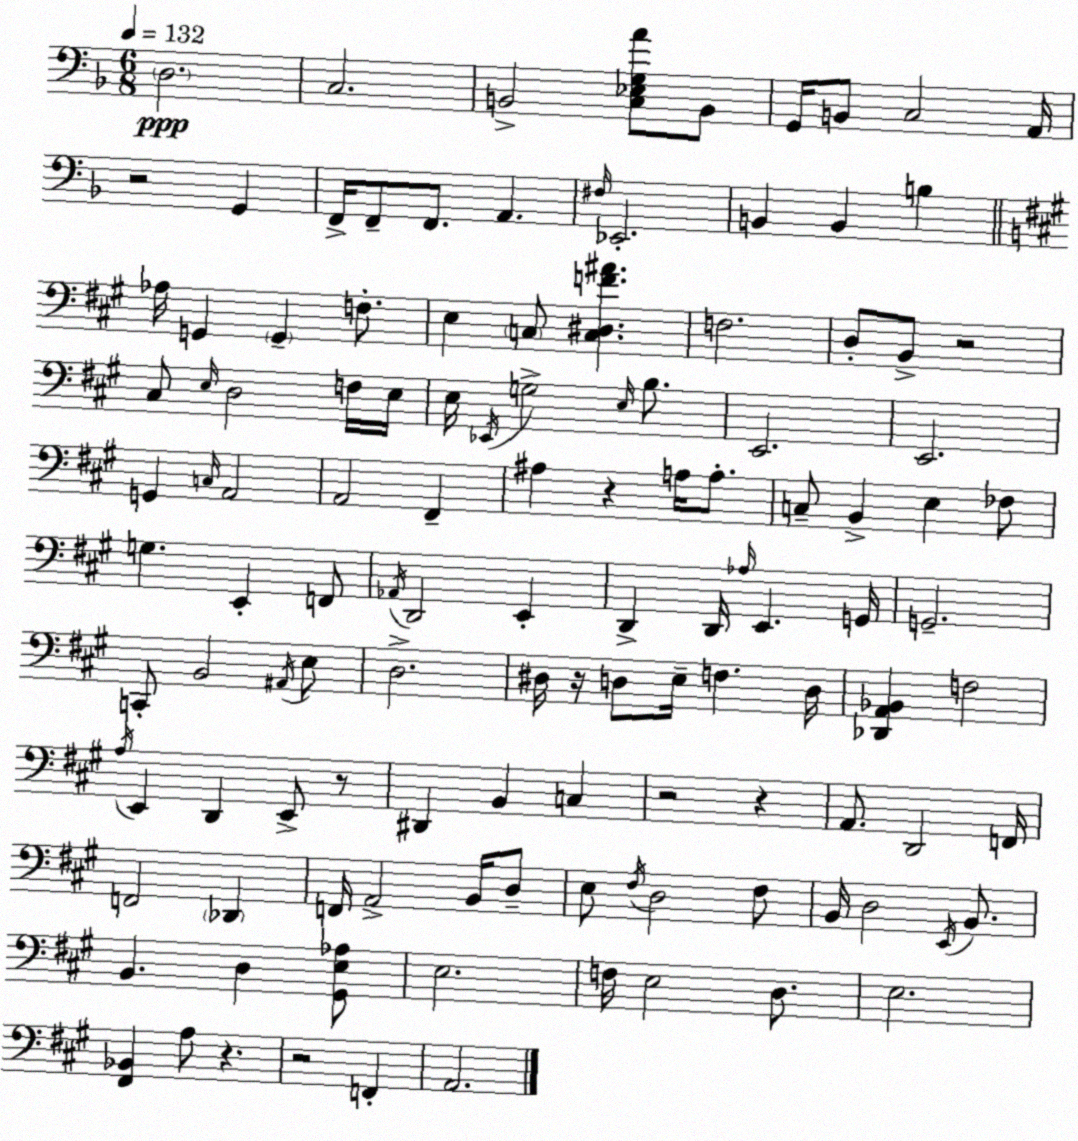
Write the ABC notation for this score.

X:1
T:
M:6/8
L:1/8
Q:1/4=132
K:Dm clef=bass
!ppp!D,6 | C,6 | !accent!=B,,4 [C,_E,G,A] =B,, | G,,/2 =B,, C,4 A,,/2 |
z4 G,,2 | !accent!F,,/2 !tenuto!F,, F,,3/2 A,,3 | {^F,/2} ._E,,6 | =B,,2 =B,,2 =B,2 ||
K:A clef=bass
_A,/2 =G,,2 !tenuto!=G,,2 .=F,3/2 | E,2 =C, [=C,^D,=F^A]3 | =F,6 | .D, !accent!B,, z4 |
C, {E,/2} D,4 =F,/2 E,/2 | E,/2 {/_E,,/2} !accent!=G,4 {=E,/2} B,3/2 | E,,6 | E,,6 |
=G,,2 {=C,/2} A,,4 | A,,4 !tenuto!F,,2 | ^A,2 z2 =A,/2 .=A,3/2 | !tenuto!=C, !accent!B,,2 E,2 _F, |
=G,3 .E,,2 =F,, | {/_A,,/2} D,,4 .E,,2 | !accent!D,,2 D,,/2 {_A,/2} E,,3 =G,,/2 | !tenuto!=G,,6 |
.=C,, B,,4 {/^A,,/2} E, | !accent!D,6 | ^D,/2 z/2 =D, !tenuto!E,/2 =F,3 =D,/2 | [_D,,A,,_B,,]2 =F,4 |
{/A,/2} E,,2 D,,2 !accent!E,, z | ^D,,2 B,,2 =C,2 | z4 z2 | A,,3/2 D,,4 =F,,/2 |
=F,,4 _D,,2 | =F,,/2 !accent!A,,4 B,,/2 !tenuto!D, | E, {/F,/2} D,4 F, | B,,/2 D,4 {/E,,/2} B,,3/2 |
B,,3 D,2 [G,,E,_A,] | E,6 | =F,/2 E,4 D,3/2 | E,6 |
[F,,_B,,]2 A, z3 | z4 .=F,,2 | A,,6 |]